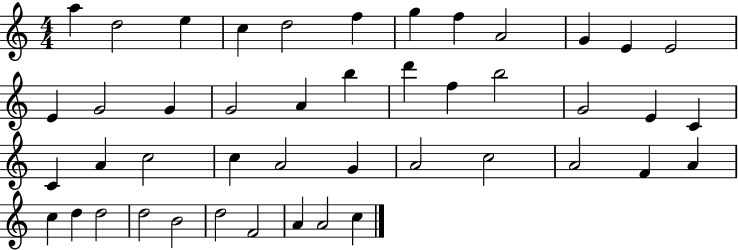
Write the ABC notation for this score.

X:1
T:
M:4/4
L:1/8
K:C
a2 d4 e2 | c2 d4 f2 | g2 f2 A4 | G2 E2 E4 |
E2 G4 G2 | G4 A2 b2 | d'2 f2 b4 | G4 E2 C2 |
C2 A2 c4 | c2 A4 G2 | A4 c4 | A4 F2 A2 |
c2 d2 d4 | d4 B4 | d4 F4 | A2 A4 c2 |]